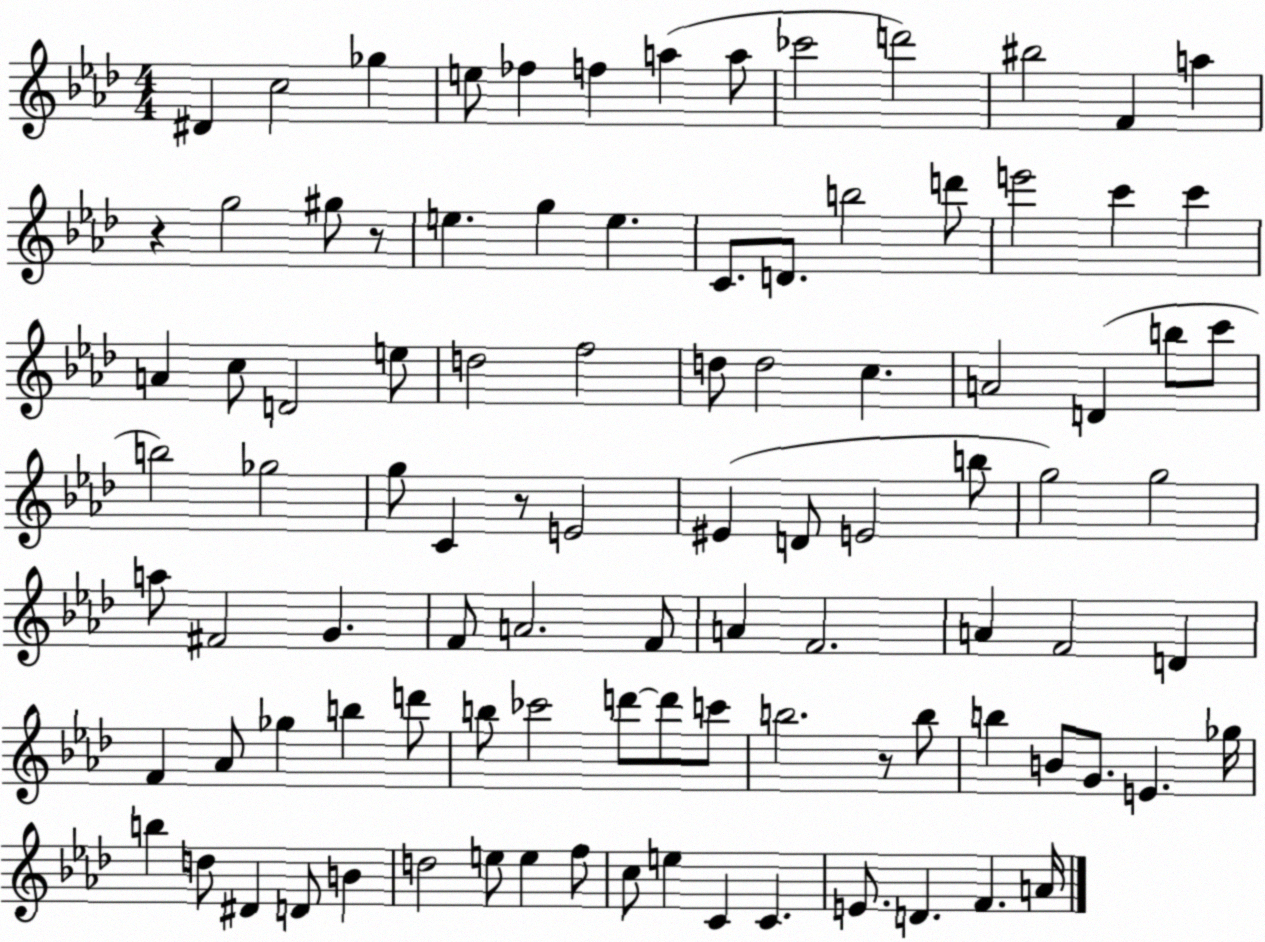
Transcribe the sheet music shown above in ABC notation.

X:1
T:
M:4/4
L:1/8
K:Ab
^D2 c4 _g2 | =e _f2 =f2 (=a2 =a | _c'4 =d'4) | ^b4 F2 =a2 |
z2 g4 ^g z | =e3 g2 =e3 | C3/2 =D3/2 =b4 =d' | =e'4 c'2 c'2 |
=A2 c =D4 =e | =d4 f4 | =d =d4 c3 | =A4 (=D2 =b c' |
=b4) _g4 | g C2 z =E4 | (^E2 =D =E4 =b | g4) g4 |
=a ^F4 G3 | F =A6 F | =A2 F6 | =A2 F4 =D2 |
F2 A _g2 =b2 =d' | =b _c'4 =d'- =d' =c' | =b6 z =b | =b2 =B G3/2 =E3 _g/2 |
=b2 =d ^D2 =D =B2 | =d4 =e =e2 f | c =e2 C2 C3 | =E3/2 =D3 F3 =A/2 |]